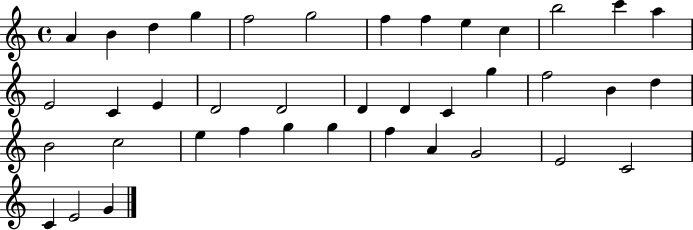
A4/q B4/q D5/q G5/q F5/h G5/h F5/q F5/q E5/q C5/q B5/h C6/q A5/q E4/h C4/q E4/q D4/h D4/h D4/q D4/q C4/q G5/q F5/h B4/q D5/q B4/h C5/h E5/q F5/q G5/q G5/q F5/q A4/q G4/h E4/h C4/h C4/q E4/h G4/q